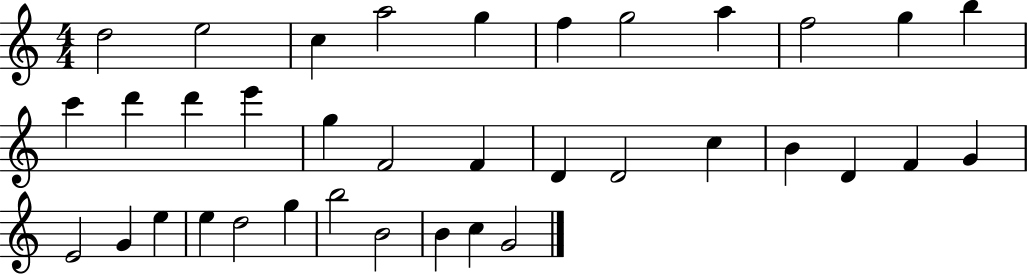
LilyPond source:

{
  \clef treble
  \numericTimeSignature
  \time 4/4
  \key c \major
  d''2 e''2 | c''4 a''2 g''4 | f''4 g''2 a''4 | f''2 g''4 b''4 | \break c'''4 d'''4 d'''4 e'''4 | g''4 f'2 f'4 | d'4 d'2 c''4 | b'4 d'4 f'4 g'4 | \break e'2 g'4 e''4 | e''4 d''2 g''4 | b''2 b'2 | b'4 c''4 g'2 | \break \bar "|."
}